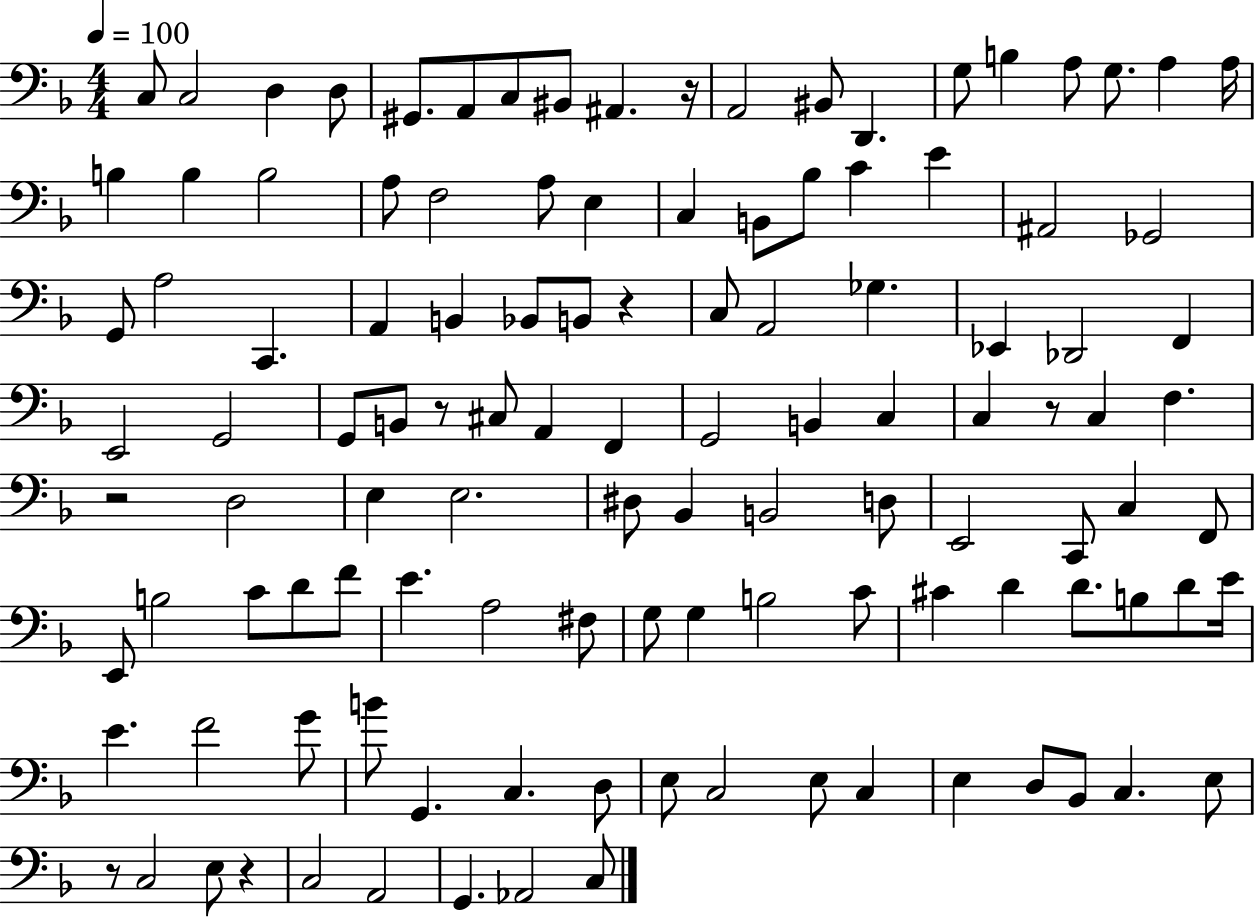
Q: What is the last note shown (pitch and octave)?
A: C3